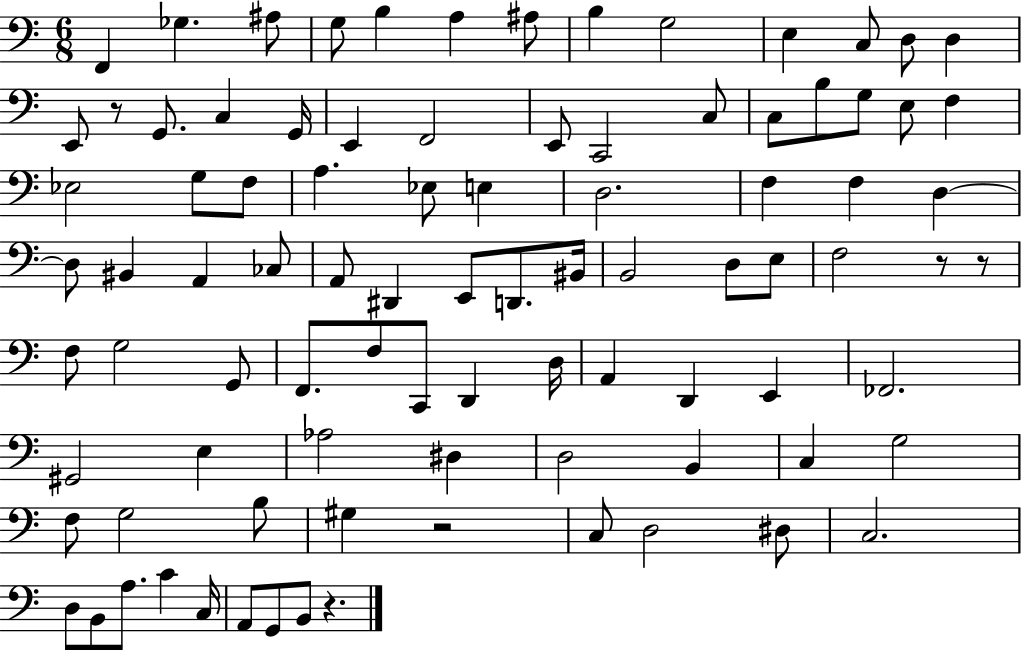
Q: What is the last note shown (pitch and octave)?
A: B2